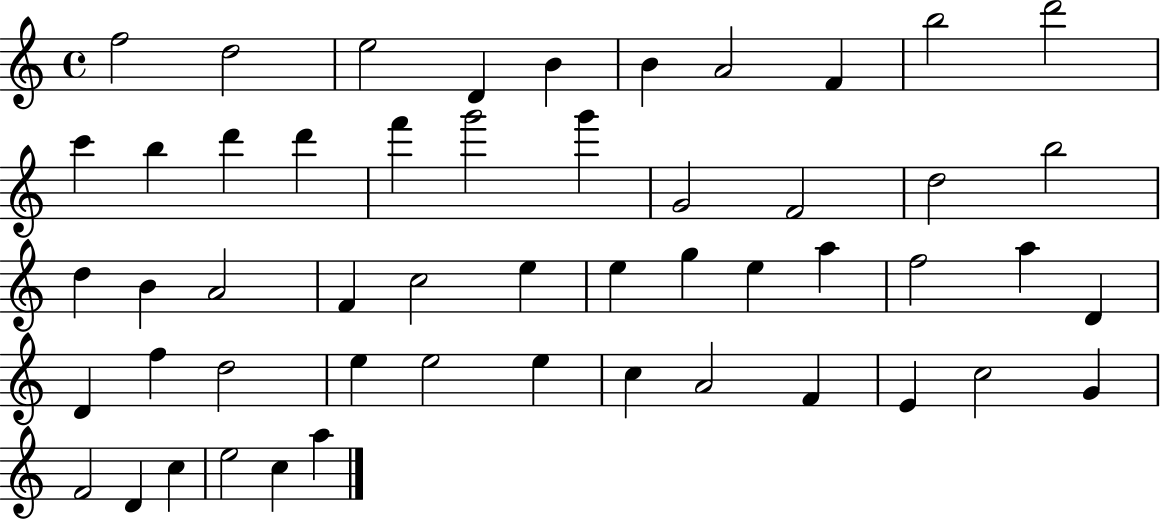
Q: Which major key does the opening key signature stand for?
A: C major